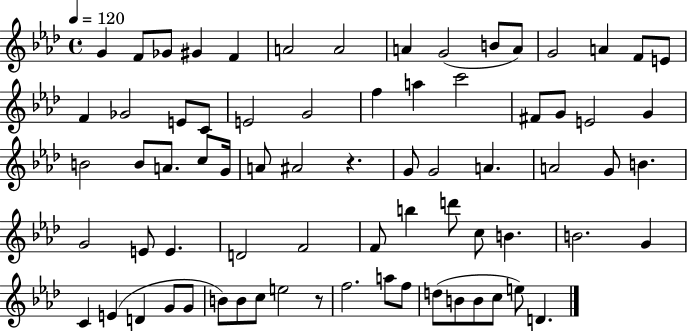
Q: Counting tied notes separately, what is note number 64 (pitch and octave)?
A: A5